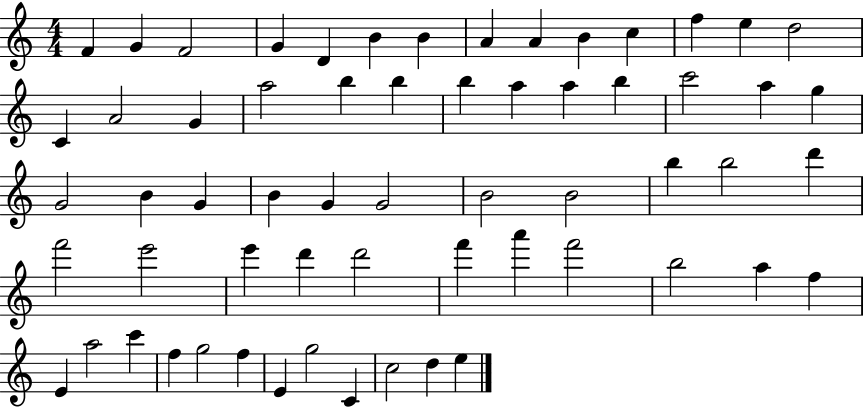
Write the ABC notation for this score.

X:1
T:
M:4/4
L:1/8
K:C
F2 G2 F4 | G2 D2 B2 B2 | A2 A2 B2 c2 | f2 e2 d4 |
C2 A4 G2 | a4 b2 b2 | b2 a2 a2 b2 | c'4 a2 g2 |
G4 B2 G2 | B2 G2 G4 | B4 B4 | b2 b4 d'2 |
f'4 e'4 | e'2 d'2 d'4 | f'2 a'2 f'4 | b4 a2 f2 |
E2 a4 c'2 | f2 g4 f2 | E2 g4 C2 | c4 d2 e2 |]